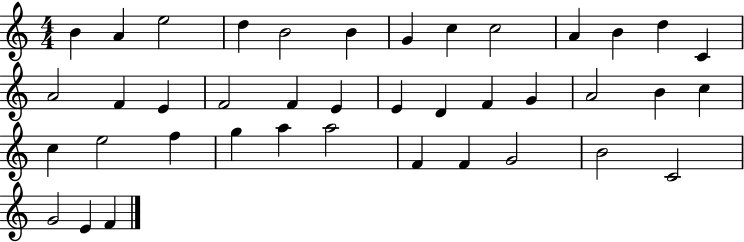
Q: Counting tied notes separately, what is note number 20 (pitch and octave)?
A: E4